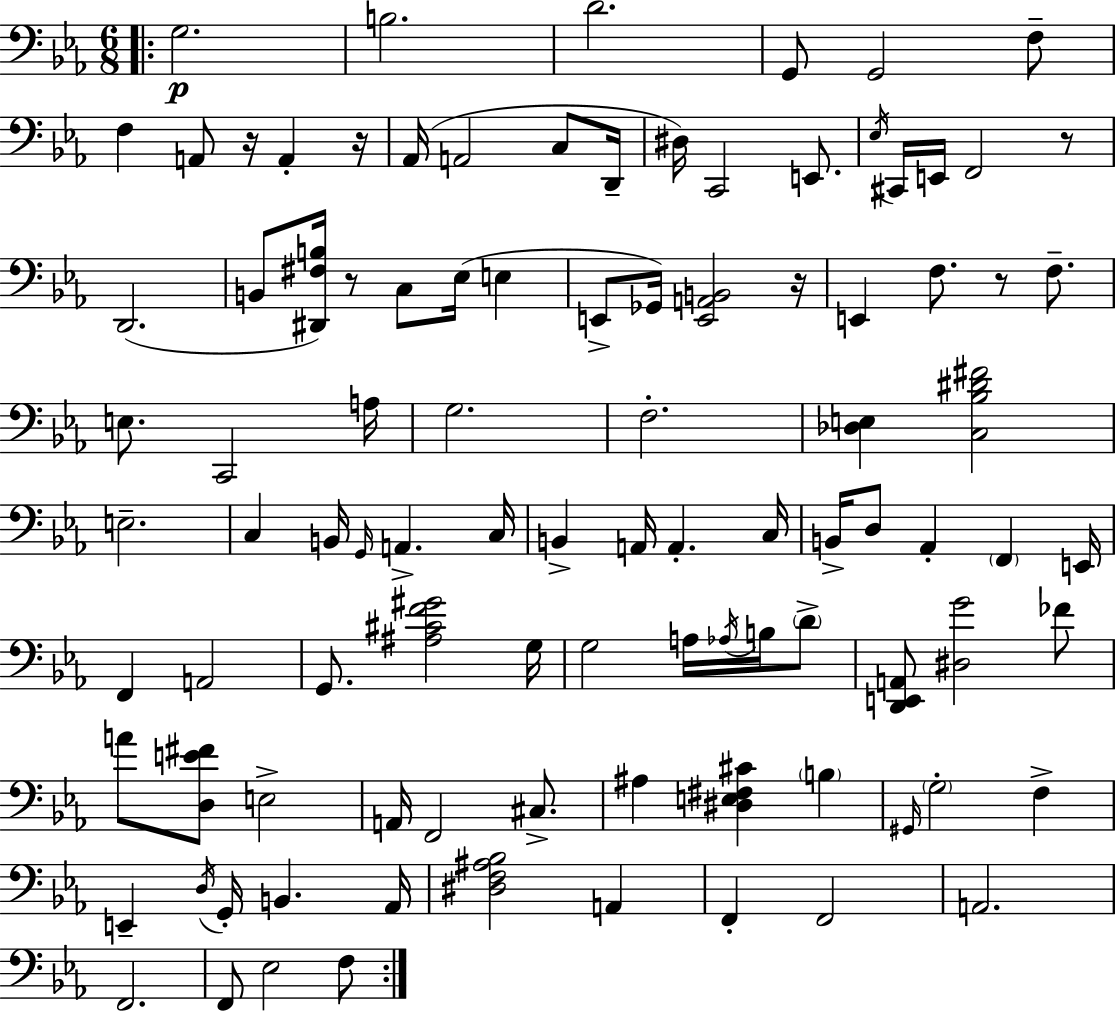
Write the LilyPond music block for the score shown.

{
  \clef bass
  \numericTimeSignature
  \time 6/8
  \key ees \major
  \repeat volta 2 { \bar ".|:" g2.\p | b2. | d'2. | g,8 g,2 f8-- | \break f4 a,8 r16 a,4-. r16 | aes,16( a,2 c8 d,16-- | dis16) c,2 e,8. | \acciaccatura { ees16 } cis,16 e,16 f,2 r8 | \break d,2.( | b,8 <dis, fis b>16) r8 c8 ees16( e4 | e,8-> ges,16) <e, a, b,>2 r16 | e,4 f8. r8 f8.-- | \break e8. c,2 a16 | g2. | f2.-. | <des e>4 <c bes dis' fis'>2 | \break e2.-- | c4 b,16 \grace { g,16 } a,4.-> c16 | b,4-> a,16 a,4.-. c16 | b,16-> d8 aes,4-. \parenthesize f,4 e,16 | \break f,4 a,2 | g,8. <ais cis' f' gis'>2 g16 | g2 a16 \acciaccatura { aes16 } b16 \parenthesize d'8-> | <d, e, a,>8 <dis g'>2 fes'8 | \break a'8 <d e' fis'>8 e2-> | a,16 f,2 cis8.-> | ais4 <dis e fis cis'>4 \parenthesize b4 | \grace { gis,16 } \parenthesize g2-. f4-> | \break e,4-- \acciaccatura { d16 } g,16-. b,4. aes,16 | <dis f ais bes>2 a,4 | f,4-. f,2 | a,2. | \break f,2. | f,8 ees2 f8 | }
}